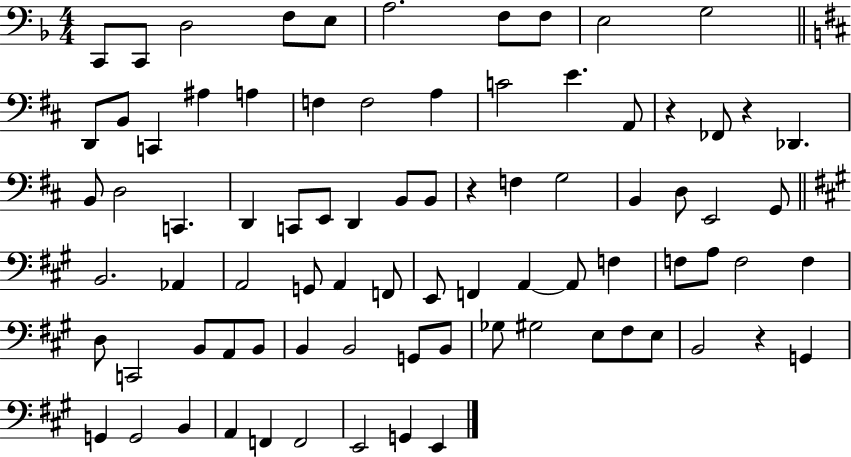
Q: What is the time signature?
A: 4/4